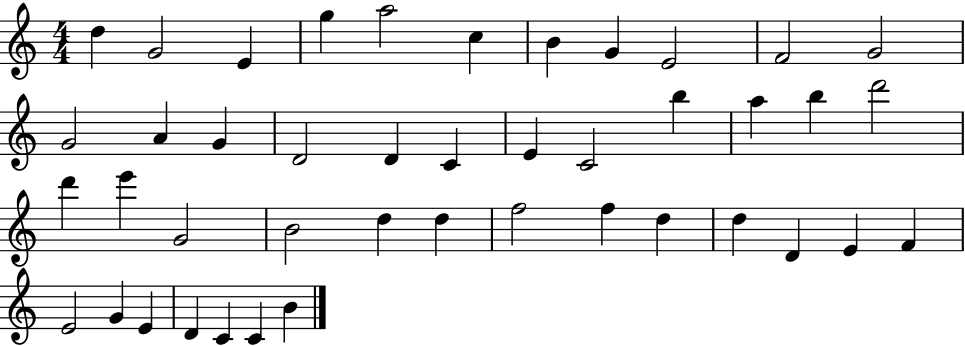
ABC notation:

X:1
T:
M:4/4
L:1/8
K:C
d2 G4 E2 | g2 a4 c2 | B2 G2 E4 | F4 G4 |
G4 A2 G2 | D4 D2 C2 | E2 C4 b2 | a2 b2 d'4 |
d'2 e'2 G4 | B4 d2 d2 | f4 f2 d2 | d2 D2 E2 F2 |
E4 G2 E2 | D2 C2 C2 B2 |]